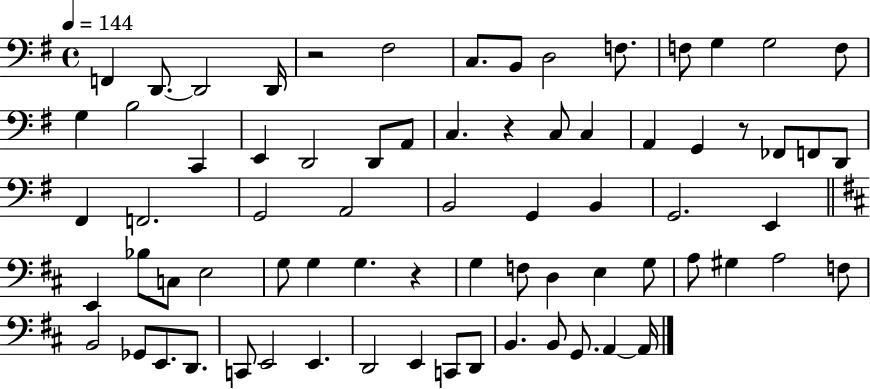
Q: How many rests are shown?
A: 4